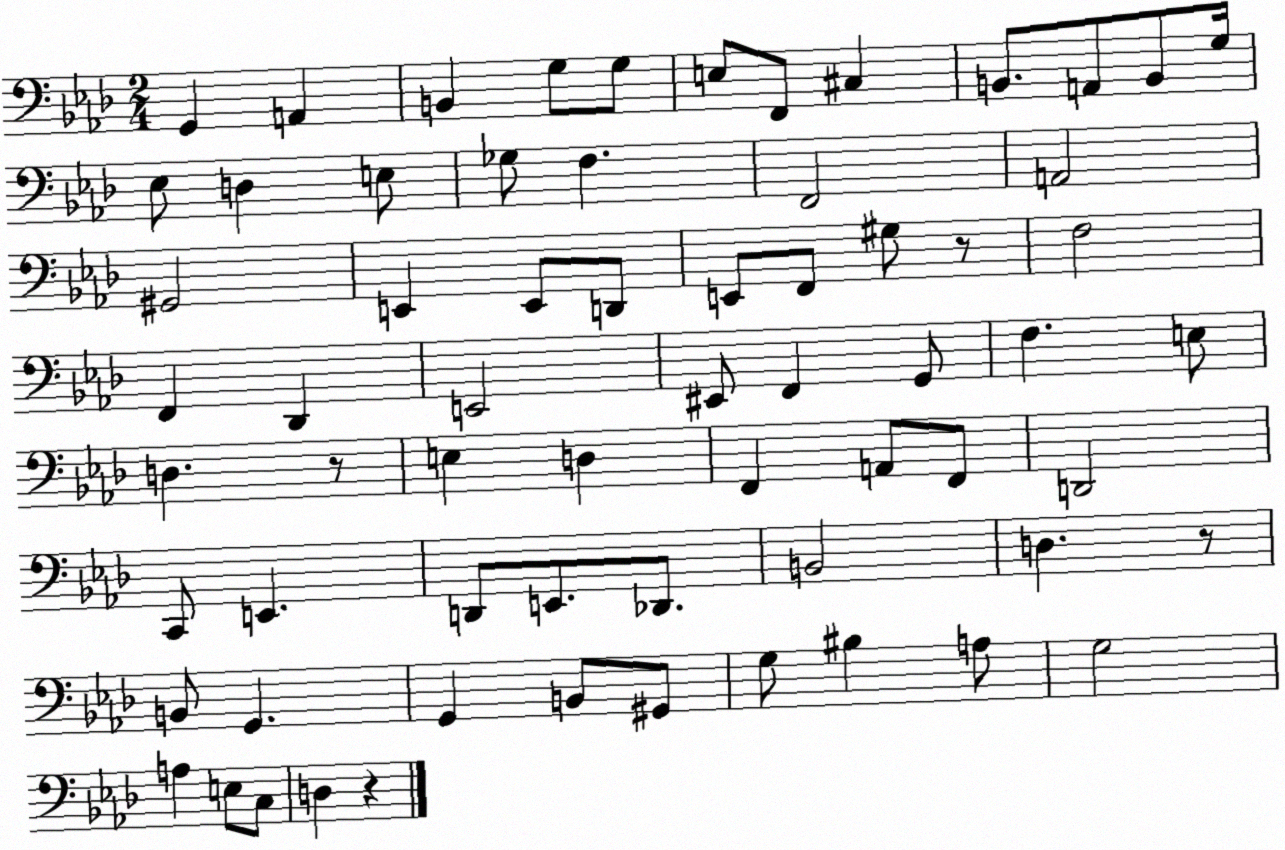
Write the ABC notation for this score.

X:1
T:
M:2/4
L:1/8
K:Ab clef=bass
G,,2 =A,,2 | =B,,2 G, G, | =E, F,, ^C,2 | =B,,3/2 =A,, =B,, G,/2 |
E, =D,2 =E, | _G, F,3 | F,,4 | =A,,4 |
^G,,4 | =E,,2 =E,, =D,, | =E,, F,, ^G, z | F,4 |
F,,2 D,,2 | =E,,4 | ^E,, F,,2 G,, | F,3 =E, |
=D,3 z | =E,2 =D,2 | F,,2 =A,, F,, | =D,,4 |
C,, =E,,3 | =D,, =E,,3/2 _D,,3/2 | =B,,4 | =D,3 z |
=B,, G,,3 | G,,2 =B,, ^G,, | G, ^B,2 =A, | G,4 |
=A,2 =E, C, | =D,2 z2 |]